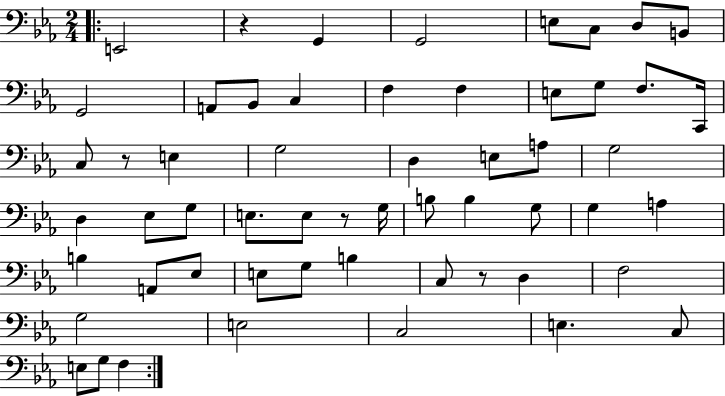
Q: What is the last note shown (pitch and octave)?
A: F3